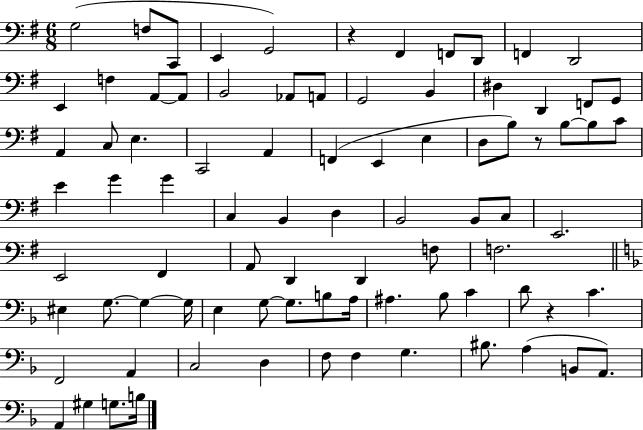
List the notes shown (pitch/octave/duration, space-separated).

G3/h F3/e C2/e E2/q G2/h R/q F#2/q F2/e D2/e F2/q D2/h E2/q F3/q A2/e A2/e B2/h Ab2/e A2/e G2/h B2/q D#3/q D2/q F2/e G2/e A2/q C3/e E3/q. C2/h A2/q F2/q E2/q E3/q D3/e B3/e R/e B3/e B3/e C4/e E4/q G4/q G4/q C3/q B2/q D3/q B2/h B2/e C3/e E2/h. E2/h F#2/q A2/e D2/q D2/q F3/e F3/h. E#3/q G3/e. G3/q G3/s E3/q G3/e G3/e. B3/e A3/s A#3/q. Bb3/e C4/q D4/e R/q C4/q. F2/h A2/q C3/h D3/q F3/e F3/q G3/q. B#3/e. A3/q B2/e A2/e. A2/q G#3/q G3/e. B3/s